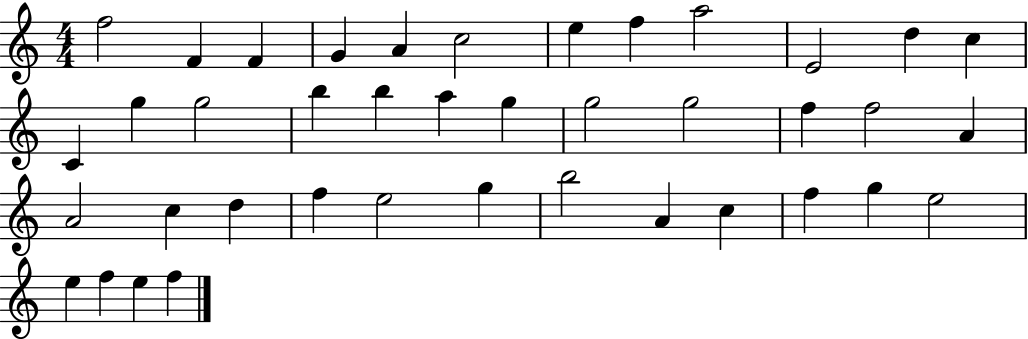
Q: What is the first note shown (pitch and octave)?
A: F5